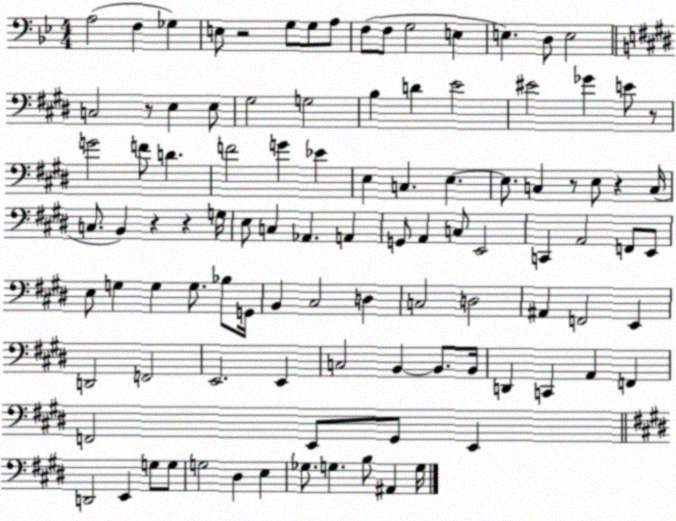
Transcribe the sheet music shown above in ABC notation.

X:1
T:
M:4/4
L:1/8
K:Bb clef=bass
(A,4 F,2 _G,2) | =E, z4 G, G, A, | (F, F, G,4 =E,2 | =E,3) D, =E,4 ||
K:E clef=bass
=C,4 z E,2 E, | G,4 =G,4 | B,2 =D2 E4 | ^E4 _G2 =E z |
=G4 =F =D3 | =F4 =G2 _E2 | E,2 =C,3 E,3- | E,3/2 =C,2 z E, z2 (=C,/2 |
=C,3/2 B,,2) z2 z2 =G,/2 | E, =C,2 _A,,3 =A,,2 | =G,, A,,2 =C, E,,4 | =C,,2 A,,4 =F,, E,, |
E, =G,2 =G,2 =G,3/2 _B, =G,,/2 | B,,2 C,4 =D,2 | =C,4 =D,4 | ^A,,2 =F,,4 E,,2 |
=D,,4 =F,,4 | E,,6 E,,2 | =C,4 B,,2- B,,3/2 B,,/2 | =D,,2 =C,,2 A,,2 =F,,2 |
=F,,4 E,, G,, E,,2 ||
K:E clef=bass
=D,,4 E,,2 =G, =G, | =G,4 D,2 E,2 | _G,3/2 =G,3 B, ^A,,2 =G,/2 |]